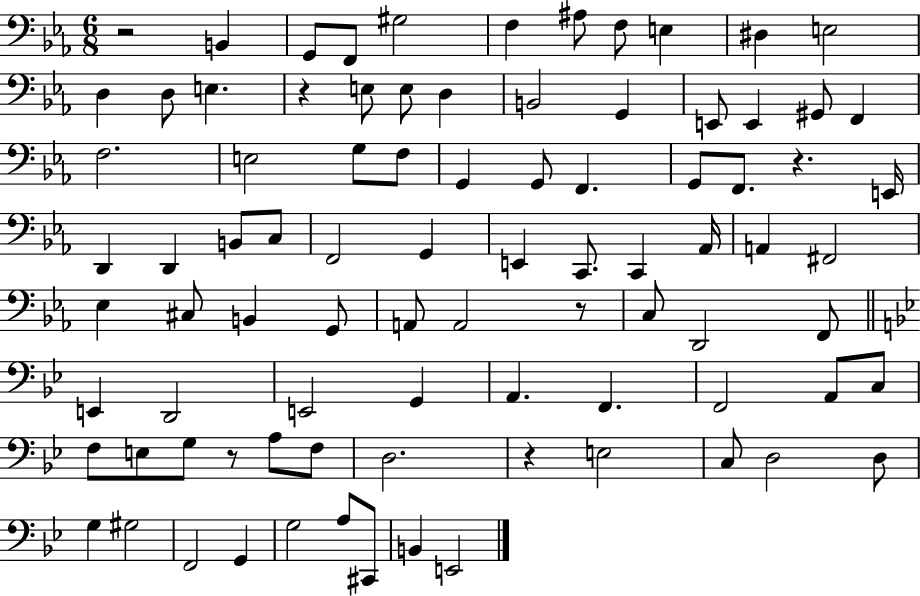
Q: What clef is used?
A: bass